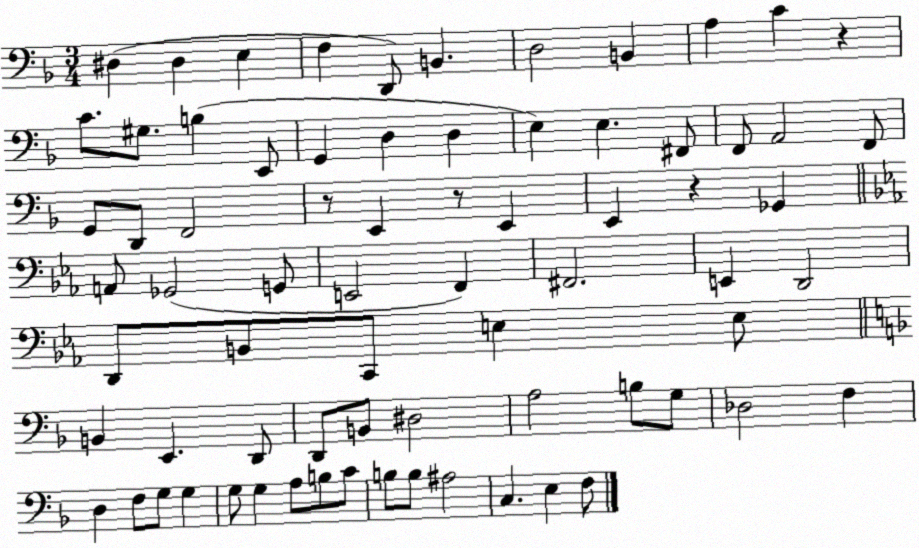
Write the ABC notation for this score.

X:1
T:
M:3/4
L:1/8
K:F clef=bass
(^D,2 ^D,2 E,2 | F,2 D,,) =B,,3 | D,4 =B,,2 | A,2 C2 z2 |
C3/2 ^G,3/2 (=B,2 E,, | G,,2 D,2 D,2 | E,2) E,3 ^F,, | F,, A,,4 F,, |
G,, D,, F,,4 | z E,,2 z E,,2 | E,,2 z2 _G,,2 ||
K:Eb clef=bass
=A,, (_G,,4 =G,, | =E,,4 F,,2) | ^F,,6 | =E,,2 D,,4 |
D,, =B,, C,, =E,2 =E, ||
K:F clef=bass
=B,,2 E,,3 D,, | D,, =B,, ^D,4 | A,4 =B, G, | _D,4 F,2 |
D,2 F, G, G,2 | G, G,2 A, =B, C | =B, =B, ^A,4 | C,3 E,2 F, |]